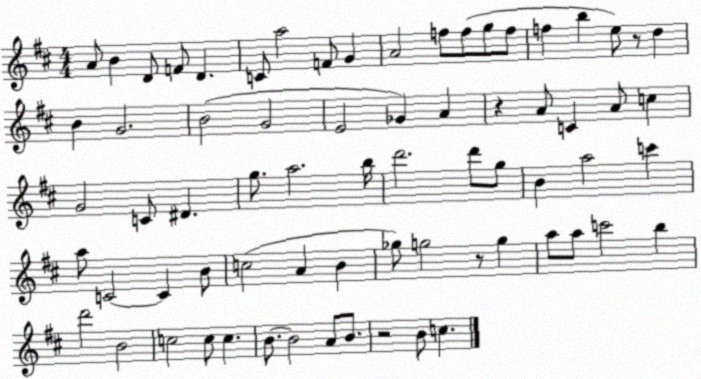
X:1
T:
M:4/4
L:1/8
K:D
A B2 D =F D3 | =C a4 =F G2 | A4 =f (=f g =f | =f2 b2 e) z d2 |
B2 G6 | (B4 G4 | E4 _G2) A2 | z2 A =C2 A =c2 |
G4 =C ^D3 | g3/2 a6 b/2 | d'6 d' g | B2 a4 =c'2 |
a =C4- =C2 B | (=c4 A2 B2 | _g) =g4 z =g2 | a a =c'4 b2 |
d'4 B4 | =c4 =c =c3 | B3/2- B4 A B3/2 | z4 B =c3 |]